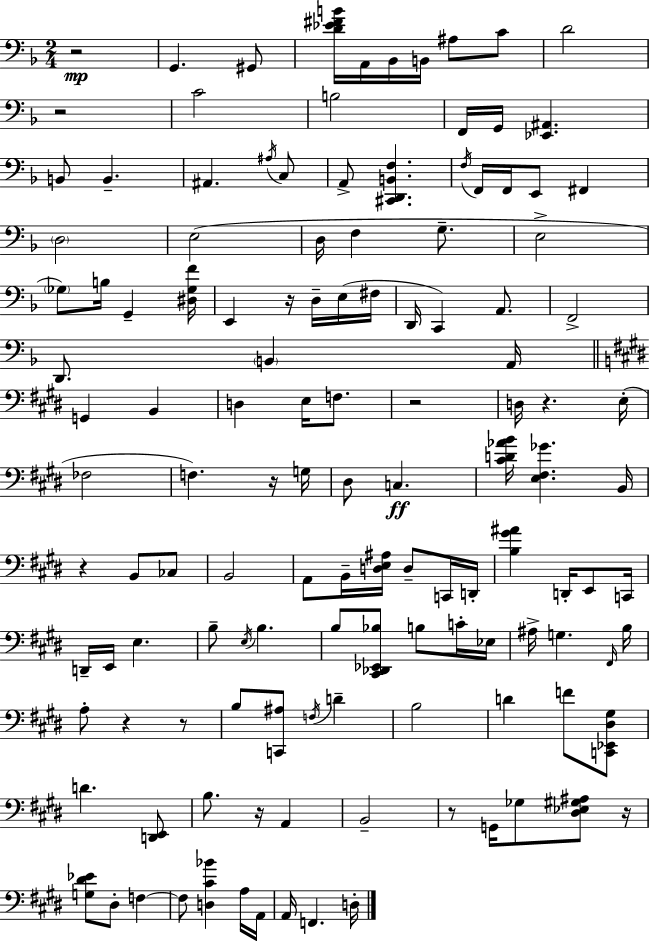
R/h G2/q. G#2/e [D4,Eb4,F#4,B4]/s A2/s Bb2/s B2/s A#3/e C4/e D4/h R/h C4/h B3/h F2/s G2/s [Eb2,A#2]/q. B2/e B2/q. A#2/q. {A#3/s} C3/e A2/e [C#2,D2,B2,F3]/q. {F3/s} F2/s F2/s E2/e F#2/q D3/h E3/h D3/s F3/q G3/e. E3/h Gb3/e B3/s G2/q [D#3,Gb3,F4]/s E2/q R/s D3/s E3/s F#3/s D2/s C2/q A2/e. F2/h D2/e. B2/q A2/s G2/q B2/q D3/q E3/s F3/e. R/h D3/s R/q. E3/s Fb3/h F3/q. R/s G3/s D#3/e C3/q. [C#4,D4,Ab4,B4]/s [E3,F#3,Gb4]/q. B2/s R/q B2/e Cb3/e B2/h A2/e B2/s [D3,E3,A#3]/s D3/e C2/s D2/s [B3,G#4,A#4]/q D2/s E2/e C2/s D2/s E2/s E3/q. B3/e {E3/s} B3/q. B3/e [C#2,Db2,Eb2,Bb3]/e B3/e C4/s Eb3/s A#3/s G3/q. {F#2/s} B3/s A3/e R/q R/e B3/e [C2,A#3]/e {F3/s} D4/q B3/h D4/q F4/e [C2,Eb2,D#3,G#3]/e D4/q. [D2,E2]/e B3/e. R/s A2/q B2/h R/e G2/s Gb3/e [D#3,Eb3,G#3,A#3]/e R/s [G3,D#4,Eb4]/e D#3/e F3/q F3/e [D3,C#4,Bb4]/q A3/s A2/s A2/s F2/q. D3/s